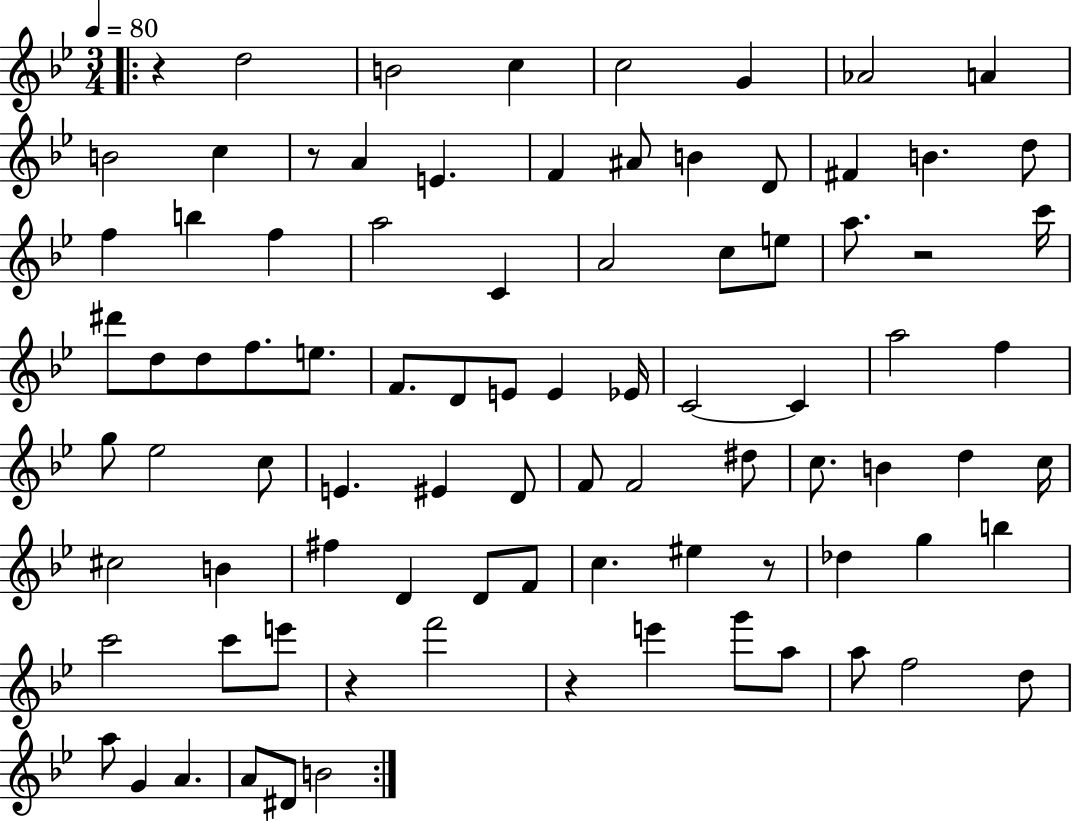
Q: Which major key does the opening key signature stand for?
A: Bb major